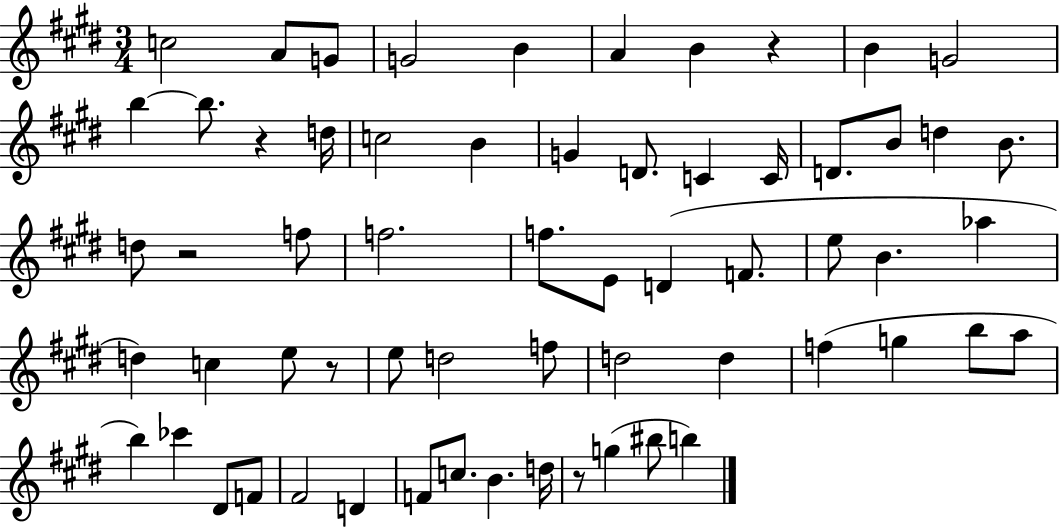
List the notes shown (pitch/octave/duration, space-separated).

C5/h A4/e G4/e G4/h B4/q A4/q B4/q R/q B4/q G4/h B5/q B5/e. R/q D5/s C5/h B4/q G4/q D4/e. C4/q C4/s D4/e. B4/e D5/q B4/e. D5/e R/h F5/e F5/h. F5/e. E4/e D4/q F4/e. E5/e B4/q. Ab5/q D5/q C5/q E5/e R/e E5/e D5/h F5/e D5/h D5/q F5/q G5/q B5/e A5/e B5/q Cb6/q D#4/e F4/e F#4/h D4/q F4/e C5/e. B4/q. D5/s R/e G5/q B#5/e B5/q